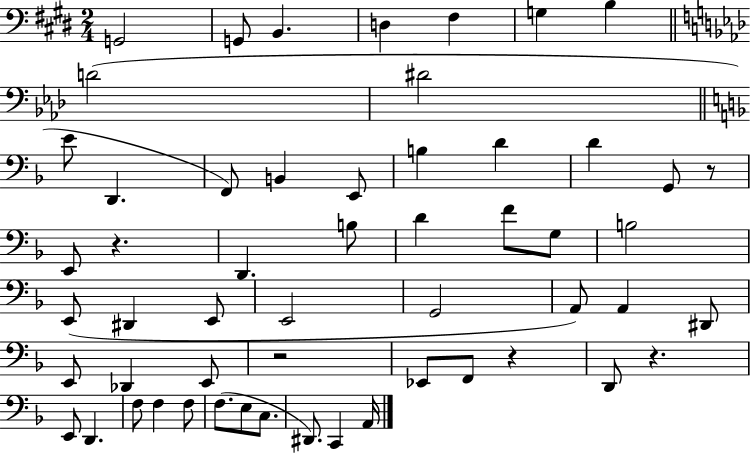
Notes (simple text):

G2/h G2/e B2/q. D3/q F#3/q G3/q B3/q D4/h D#4/h E4/e D2/q. F2/e B2/q E2/e B3/q D4/q D4/q G2/e R/e E2/e R/q. D2/q. B3/e D4/q F4/e G3/e B3/h E2/e D#2/q E2/e E2/h G2/h A2/e A2/q D#2/e E2/e Db2/q E2/e R/h Eb2/e F2/e R/q D2/e R/q. E2/e D2/q. F3/e F3/q F3/e F3/e. E3/e C3/e. D#2/e. C2/q A2/s